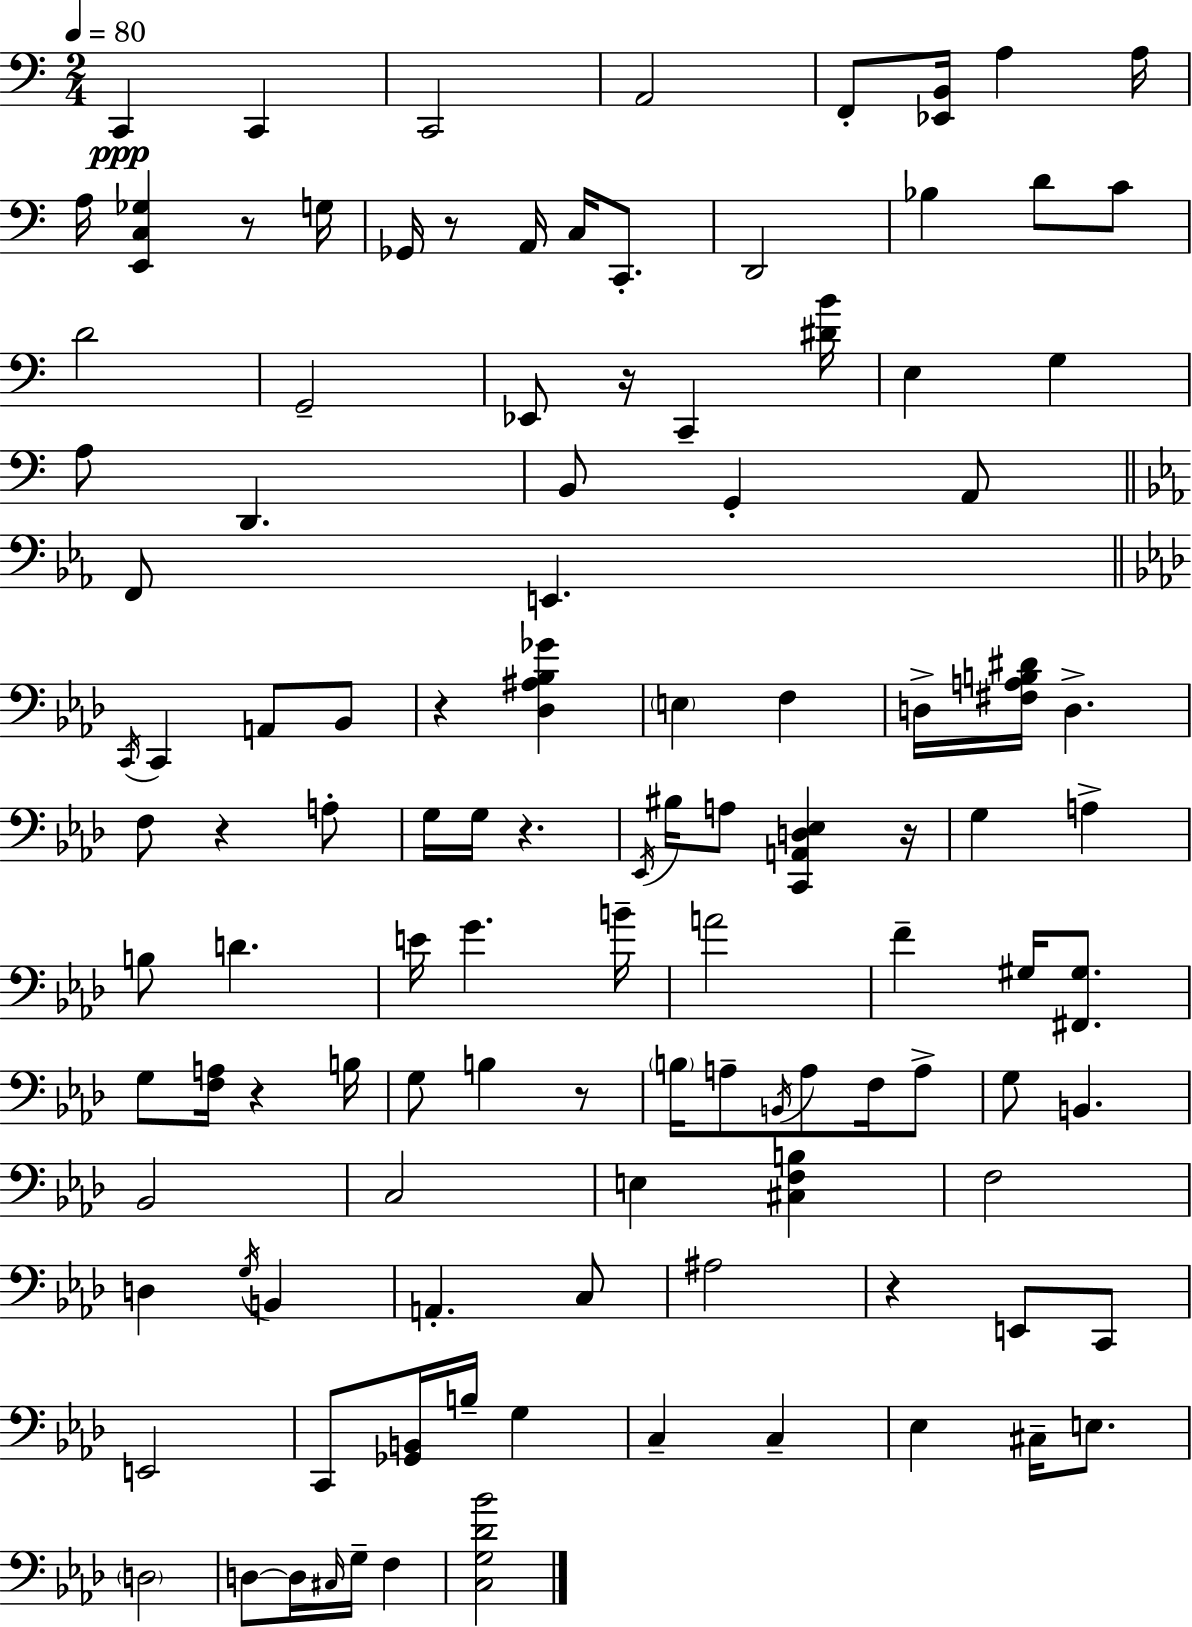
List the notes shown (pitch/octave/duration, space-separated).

C2/q C2/q C2/h A2/h F2/e [Eb2,B2]/s A3/q A3/s A3/s [E2,C3,Gb3]/q R/e G3/s Gb2/s R/e A2/s C3/s C2/e. D2/h Bb3/q D4/e C4/e D4/h G2/h Eb2/e R/s C2/q [D#4,B4]/s E3/q G3/q A3/e D2/q. B2/e G2/q A2/e F2/e E2/q. {C2/s} C2/q A2/e Bb2/e R/q [Db3,A#3,Bb3,Gb4]/q E3/q F3/q D3/s [F#3,A3,B3,D#4]/s D3/q. F3/e R/q A3/e G3/s G3/s R/q. {Eb2/s} B#3/s A3/e [C2,A2,D3,Eb3]/q R/s G3/q A3/q B3/e D4/q. E4/s G4/q. B4/s A4/h F4/q G#3/s [F#2,G#3]/e. G3/e [F3,A3]/s R/q B3/s G3/e B3/q R/e B3/s A3/e {B2/s} A3/e F3/s A3/e G3/e B2/q. Bb2/h C3/h E3/q [C#3,F3,B3]/q F3/h D3/q {G3/s} B2/q A2/q. C3/e A#3/h R/q E2/e C2/e E2/h C2/e [Gb2,B2]/s B3/s G3/q C3/q C3/q Eb3/q C#3/s E3/e. D3/h D3/e D3/s {C#3/s} G3/s F3/q [C3,G3,Db4,Bb4]/h